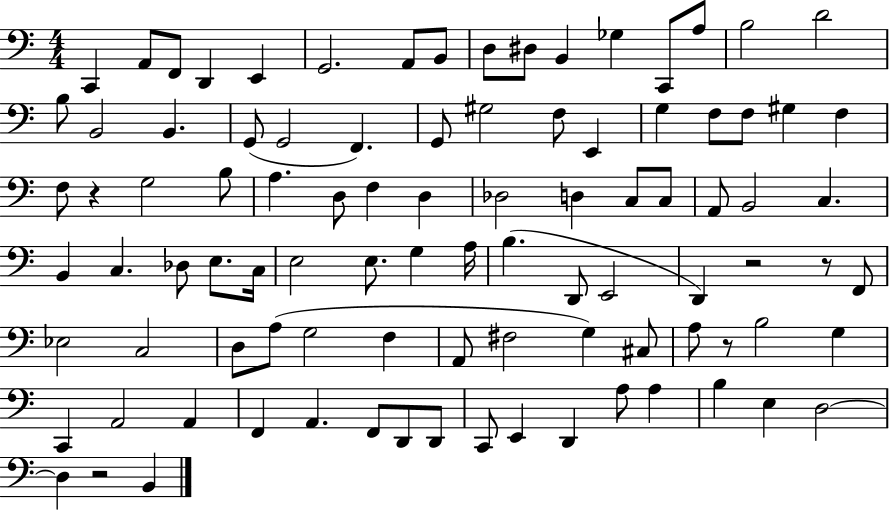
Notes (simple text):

C2/q A2/e F2/e D2/q E2/q G2/h. A2/e B2/e D3/e D#3/e B2/q Gb3/q C2/e A3/e B3/h D4/h B3/e B2/h B2/q. G2/e G2/h F2/q. G2/e G#3/h F3/e E2/q G3/q F3/e F3/e G#3/q F3/q F3/e R/q G3/h B3/e A3/q. D3/e F3/q D3/q Db3/h D3/q C3/e C3/e A2/e B2/h C3/q. B2/q C3/q. Db3/e E3/e. C3/s E3/h E3/e. G3/q A3/s B3/q. D2/e E2/h D2/q R/h R/e F2/e Eb3/h C3/h D3/e A3/e G3/h F3/q A2/e F#3/h G3/q C#3/e A3/e R/e B3/h G3/q C2/q A2/h A2/q F2/q A2/q. F2/e D2/e D2/e C2/e E2/q D2/q A3/e A3/q B3/q E3/q D3/h D3/q R/h B2/q